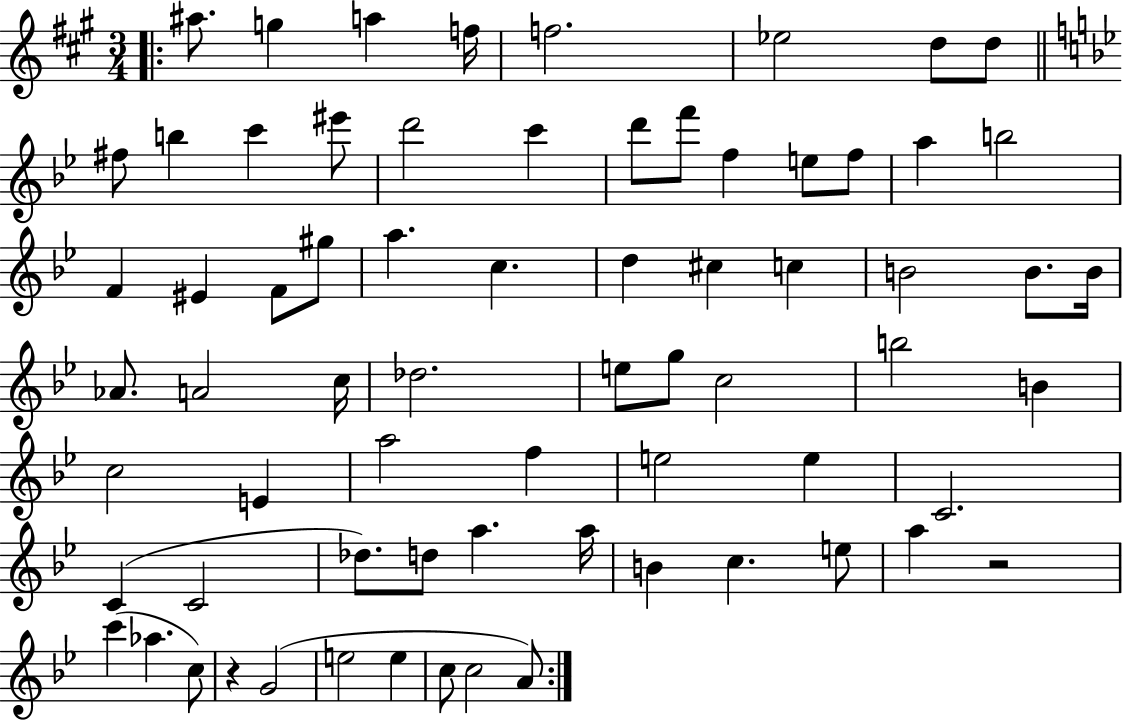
{
  \clef treble
  \numericTimeSignature
  \time 3/4
  \key a \major
  \repeat volta 2 { \bar ".|:" ais''8. g''4 a''4 f''16 | f''2. | ees''2 d''8 d''8 | \bar "||" \break \key bes \major fis''8 b''4 c'''4 eis'''8 | d'''2 c'''4 | d'''8 f'''8 f''4 e''8 f''8 | a''4 b''2 | \break f'4 eis'4 f'8 gis''8 | a''4. c''4. | d''4 cis''4 c''4 | b'2 b'8. b'16 | \break aes'8. a'2 c''16 | des''2. | e''8 g''8 c''2 | b''2 b'4 | \break c''2 e'4 | a''2 f''4 | e''2 e''4 | c'2. | \break c'4( c'2 | des''8.) d''8 a''4. a''16 | b'4 c''4. e''8 | a''4 r2 | \break c'''4( aes''4. c''8) | r4 g'2( | e''2 e''4 | c''8 c''2 a'8) | \break }
}